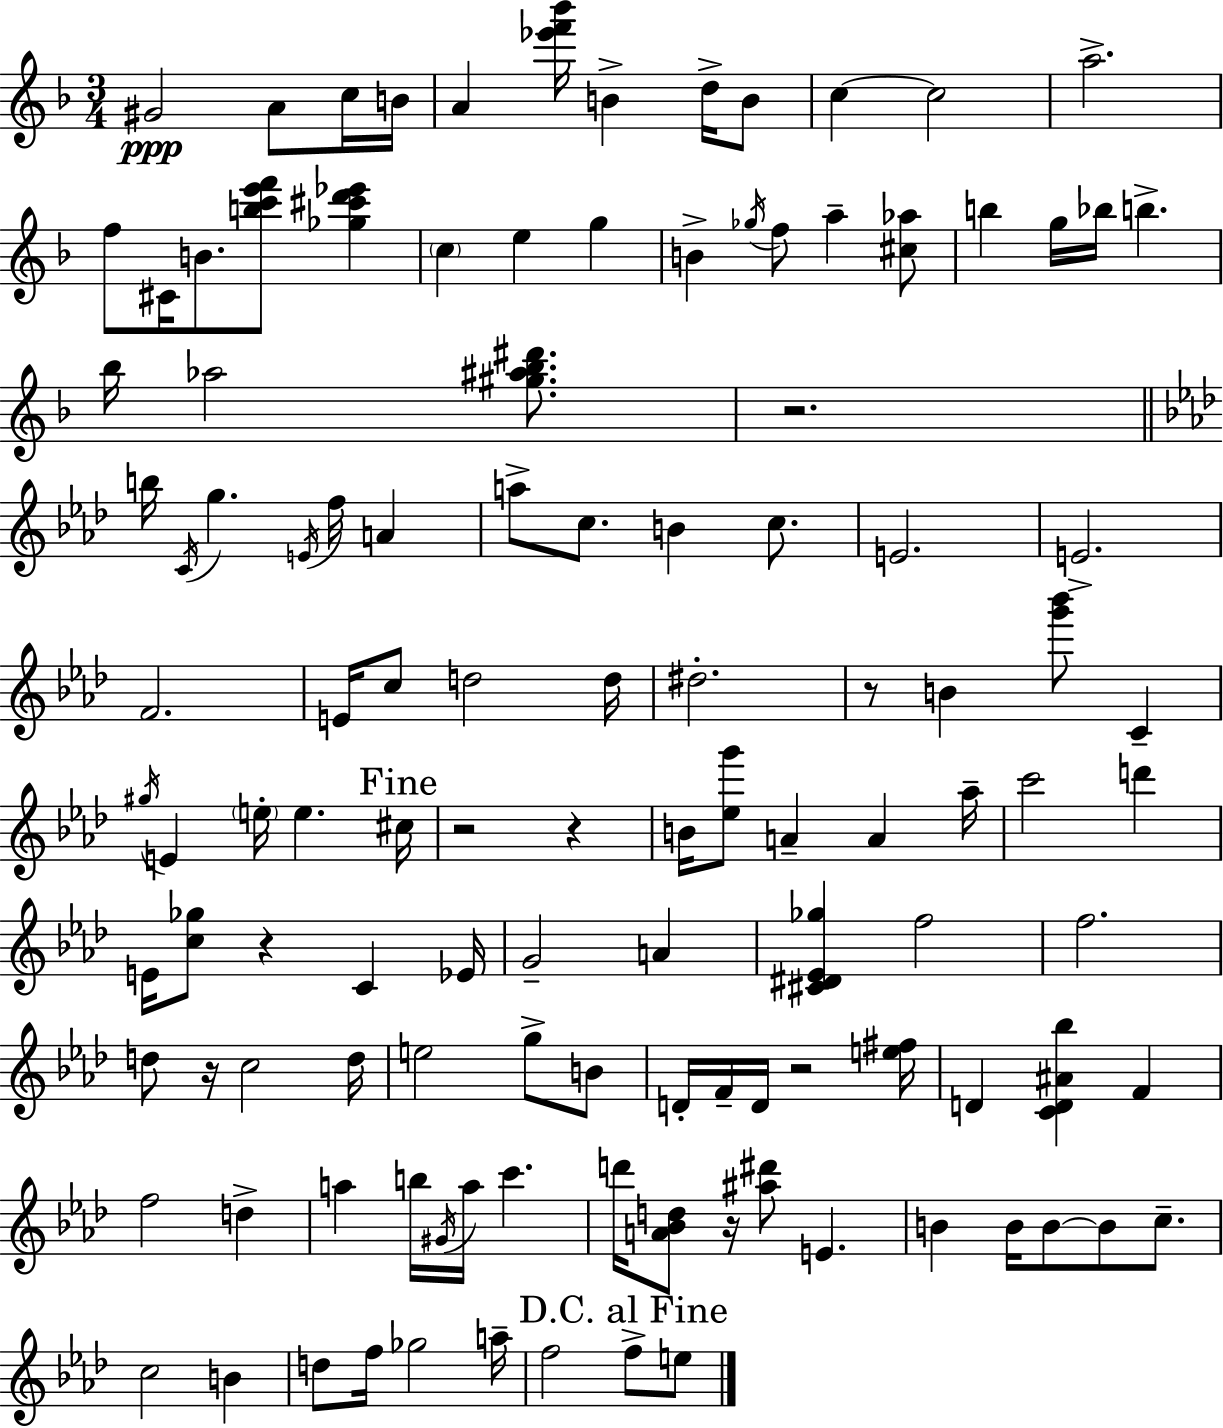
X:1
T:
M:3/4
L:1/8
K:F
!ppp!^G4 A c/2 =B/2 | A2 [_e'f'b']/2 !accent!=B2 !accent!d/2 =B | c2- c4 | !accent!a6 |
f ^C/2 =B3/2 [=b=c'e'f'] [_g^c'd'_e']2 | c2 e2 g2 | !accent!=B2 {/_g/2} f !tenuto!a2 [^c_a] | =b2 g/2 _b/2 !accent!=b3 |
b/2 _a4 [^g^ab^d']3/2 | z6 ||
K:Fm
=b/2 {/C/2} g3 {/=E/2} f/2 =A2 | !accent!=a c3/2 =B2 c3/2 | =E6 | !accent!=E6 |
F6 | =E/2 c =d4 =d/2 | .^d6 | z =B2 [g'_b'] !tenuto!C2 |
{/^g/2} =E2 .=e/2 =e3 ^c/2 "^Fine"| z4 z2 | =B/2 [eg'] !tenuto!=A2 =A2 !tenuto!_a/2 | c'4 =d'2 |
=E/2 [c_g] z2 C2 _E/2 | !tenuto!G4 =A2 | [^C^DE_g]2 f4 | f6 |
=d z/2 c4 =d/2 | =e4 !accent!g =B | .=D/2 !tenuto!F/2 =D/2 z4 [=e^f]/2 | =D2 [C=D^Ab]2 F2 |
f4 !accent!=d2 | =a2 =b/2 {/^G/2} =a/2 c'3 | =d'/2 [=AB=d] z/2 [^a^d'] =E3 | =B2 =B/2 =B- =B !tenuto!c3/2 |
c4 =B2 | =d f/2 _g4 !tenuto!=a/2 | f4 !accent!f =e "^D.C. al Fine"|]